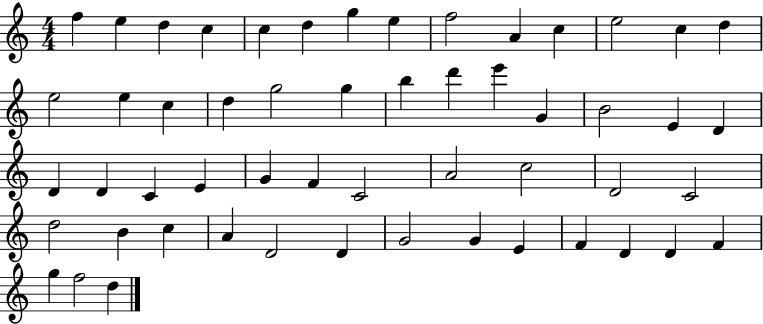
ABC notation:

X:1
T:
M:4/4
L:1/8
K:C
f2 e2 d2 c2 | c2 d2 g2 e2 | f4 A2 c2 | e4 c2 d2 |
e4 e2 c2 | d2 g4 g2 | b2 d'2 e'2 G2 | B4 E2 D2 |
D2 D2 C2 E2 | G2 F2 C4 | A4 c4 | D4 C4 |
d4 B2 c2 | A2 D4 D2 | G4 G2 E2 | F2 D2 D2 F2 |
g2 f4 d2 |]